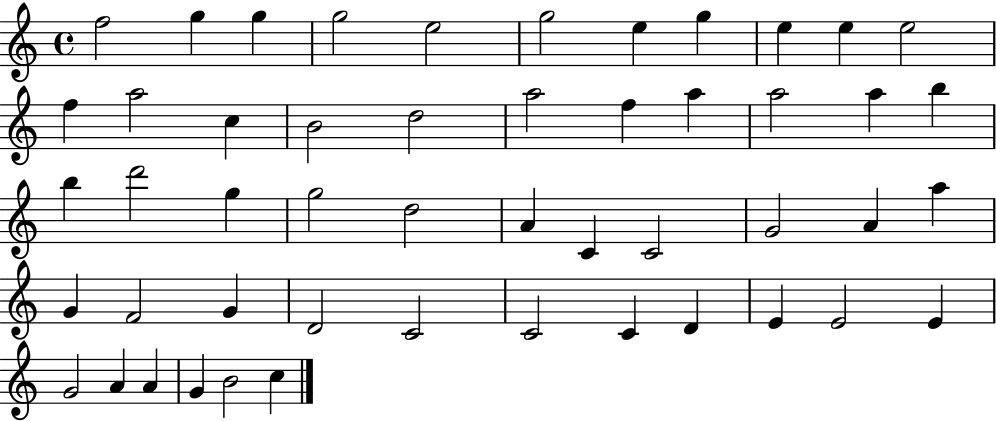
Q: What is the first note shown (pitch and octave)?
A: F5